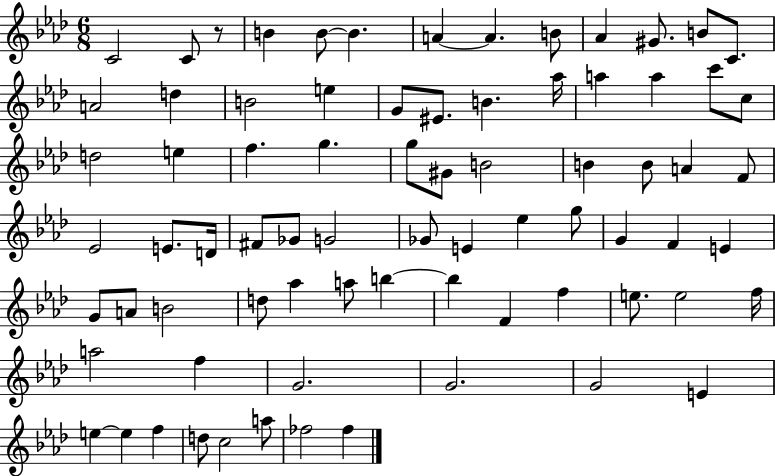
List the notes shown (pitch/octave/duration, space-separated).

C4/h C4/e R/e B4/q B4/e B4/q. A4/q A4/q. B4/e Ab4/q G#4/e. B4/e C4/e. A4/h D5/q B4/h E5/q G4/e E#4/e. B4/q. Ab5/s A5/q A5/q C6/e C5/e D5/h E5/q F5/q. G5/q. G5/e G#4/e B4/h B4/q B4/e A4/q F4/e Eb4/h E4/e. D4/s F#4/e Gb4/e G4/h Gb4/e E4/q Eb5/q G5/e G4/q F4/q E4/q G4/e A4/e B4/h D5/e Ab5/q A5/e B5/q B5/q F4/q F5/q E5/e. E5/h F5/s A5/h F5/q G4/h. G4/h. G4/h E4/q E5/q E5/q F5/q D5/e C5/h A5/e Fb5/h Fb5/q